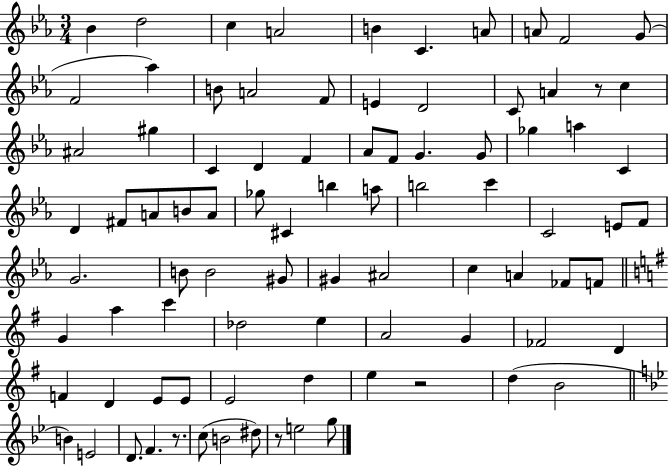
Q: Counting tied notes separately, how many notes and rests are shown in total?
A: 87